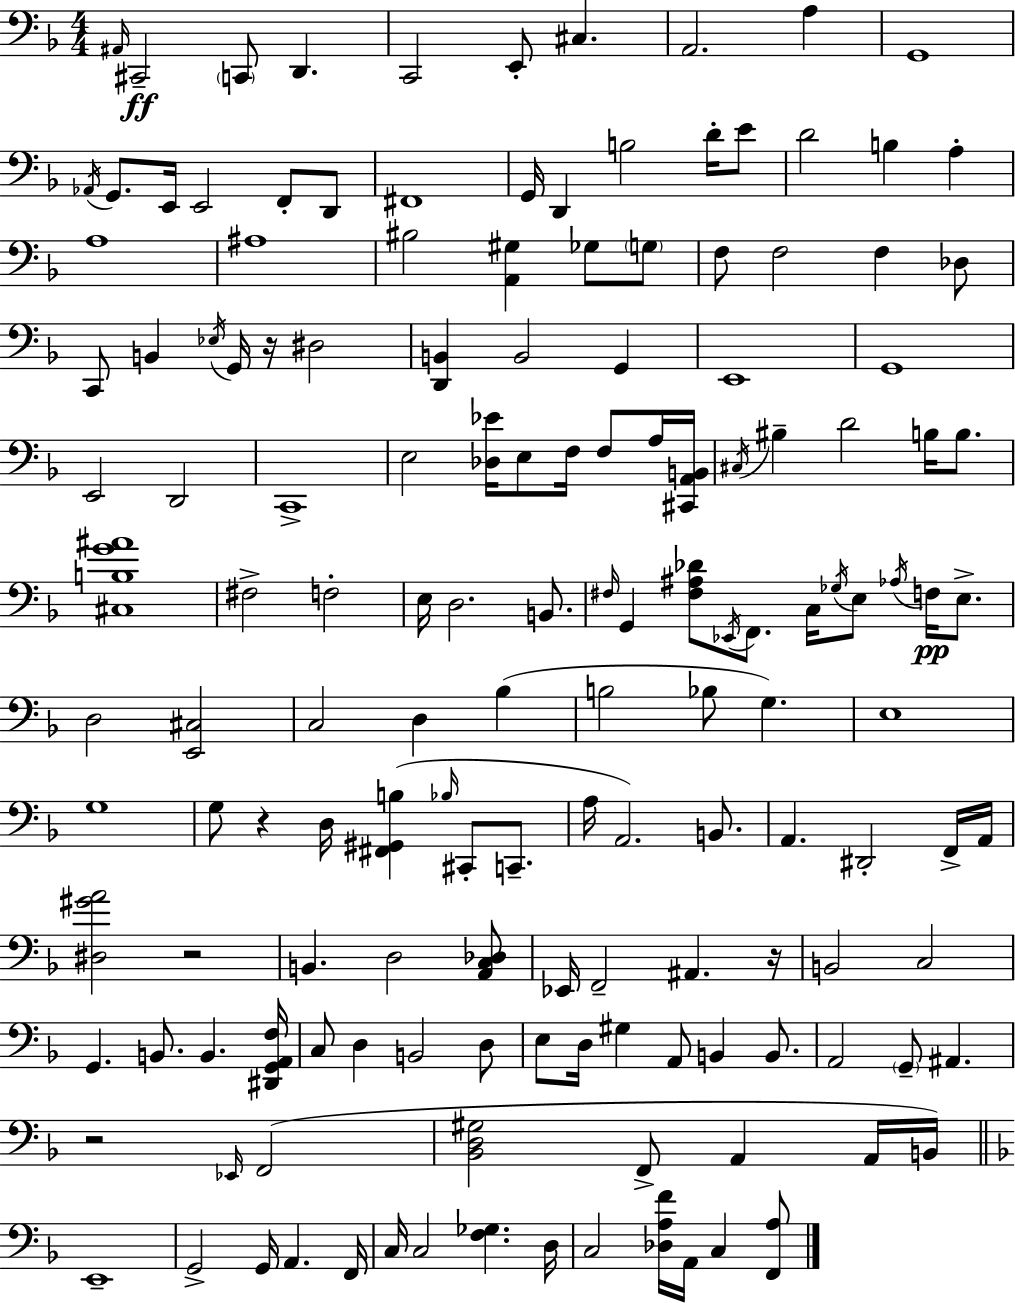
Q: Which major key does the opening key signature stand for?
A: F major